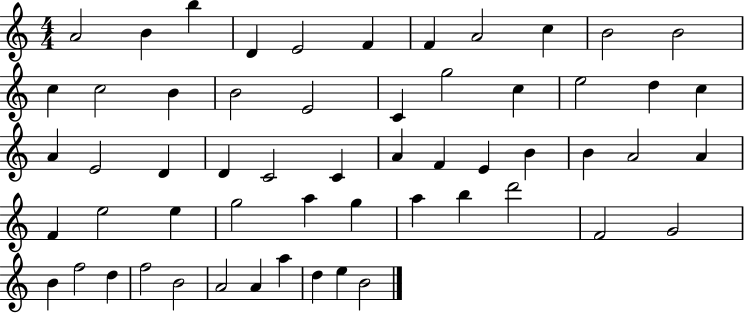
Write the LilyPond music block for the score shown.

{
  \clef treble
  \numericTimeSignature
  \time 4/4
  \key c \major
  a'2 b'4 b''4 | d'4 e'2 f'4 | f'4 a'2 c''4 | b'2 b'2 | \break c''4 c''2 b'4 | b'2 e'2 | c'4 g''2 c''4 | e''2 d''4 c''4 | \break a'4 e'2 d'4 | d'4 c'2 c'4 | a'4 f'4 e'4 b'4 | b'4 a'2 a'4 | \break f'4 e''2 e''4 | g''2 a''4 g''4 | a''4 b''4 d'''2 | f'2 g'2 | \break b'4 f''2 d''4 | f''2 b'2 | a'2 a'4 a''4 | d''4 e''4 b'2 | \break \bar "|."
}